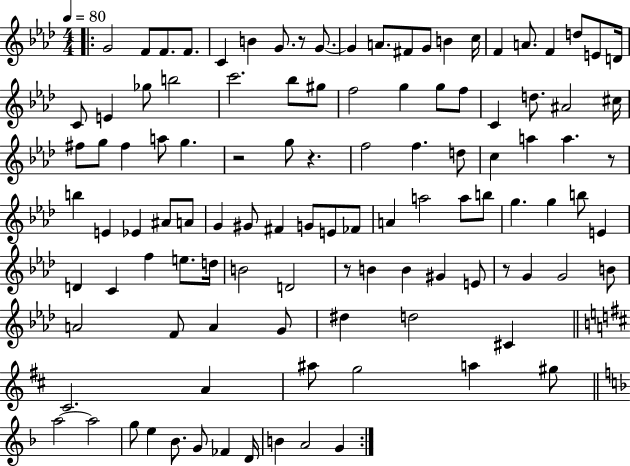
G4/h F4/e F4/e. F4/e. C4/q B4/q G4/e. R/e G4/e. G4/q A4/e. F#4/e G4/e B4/q C5/s F4/q A4/e. F4/q D5/e E4/e D4/s C4/e E4/q Gb5/e B5/h C6/h. Bb5/e G#5/e F5/h G5/q G5/e F5/e C4/q D5/e. A#4/h C#5/s F#5/e G5/e F#5/q A5/e G5/q. R/h G5/e R/q. F5/h F5/q. D5/e C5/q A5/q A5/q. R/e B5/q E4/q Eb4/q A#4/e A4/e G4/q G#4/e F#4/q G4/e E4/e Fb4/e A4/q A5/h A5/e B5/e G5/q. G5/q B5/e E4/q D4/q C4/q F5/q E5/e. D5/s B4/h D4/h R/e B4/q B4/q G#4/q E4/e R/e G4/q G4/h B4/e A4/h F4/e A4/q G4/e D#5/q D5/h C#4/q C#4/h. A4/q A#5/e G5/h A5/q G#5/e A5/h A5/h G5/e E5/q Bb4/e. G4/e Fb4/q D4/s B4/q A4/h G4/q